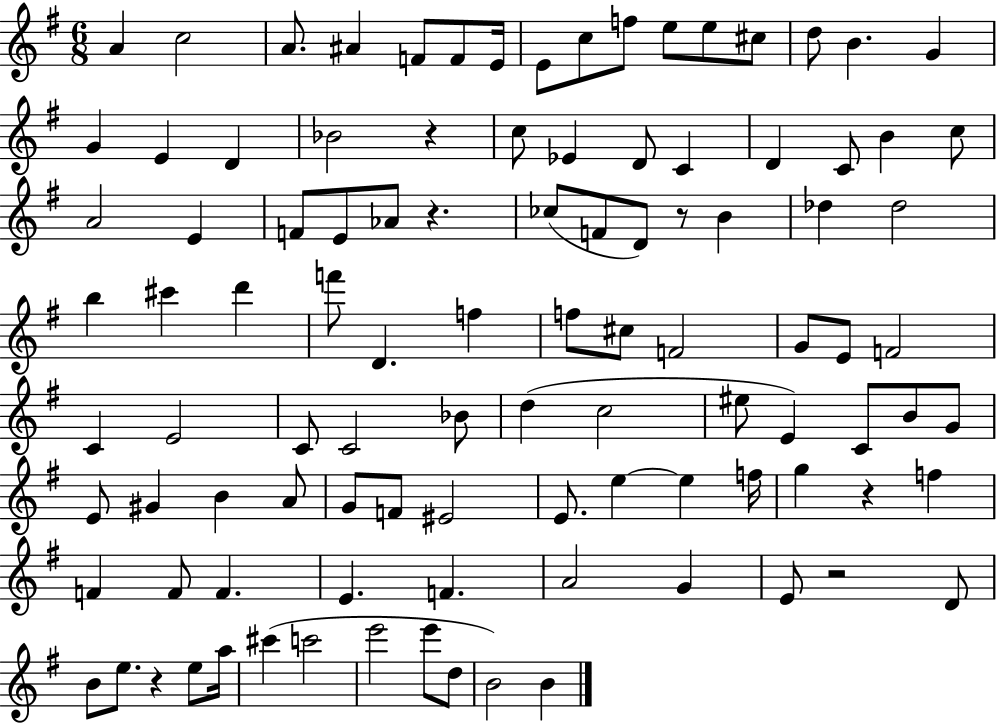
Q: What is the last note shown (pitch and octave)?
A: B4